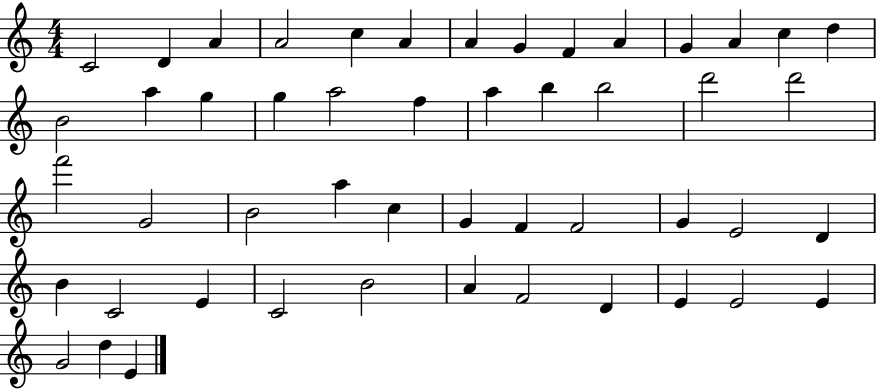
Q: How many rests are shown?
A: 0